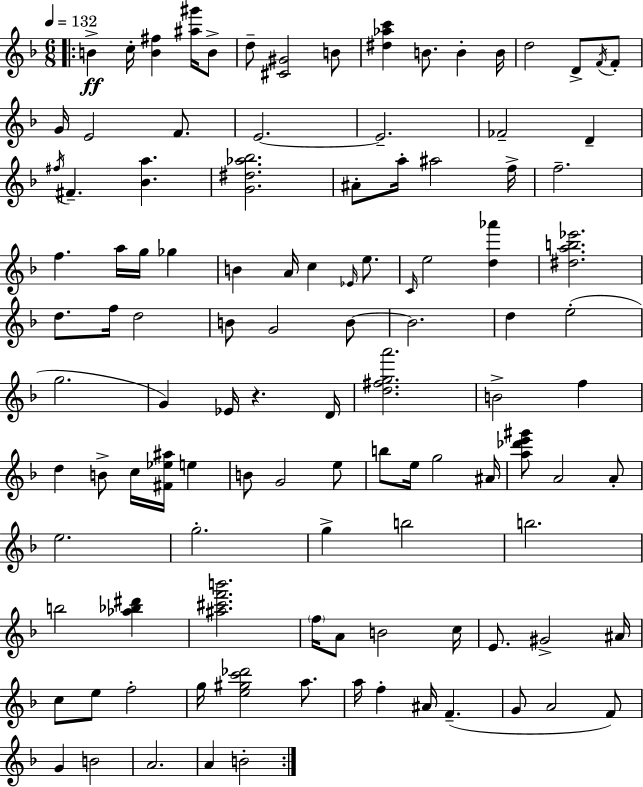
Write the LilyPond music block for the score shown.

{
  \clef treble
  \numericTimeSignature
  \time 6/8
  \key f \major
  \tempo 4 = 132
  \repeat volta 2 { \bar ".|:" b'4->\ff c''16-. <b' fis''>4 <ais'' gis'''>16 b'8-> | d''8-- <cis' gis'>2 b'8 | <dis'' aes'' c'''>4 b'8. b'4-. b'16 | d''2 d'8-> \acciaccatura { f'16 } f'8-. | \break g'16 e'2 f'8. | e'2.~ | e'2.-- | fes'2-- d'4-- | \break \acciaccatura { fis''16 } fis'4.-- <bes' a''>4. | <g' dis'' aes'' bes''>2. | ais'8-. a''16-. ais''2 f''16-> | f''2.-- | \break f''4. a''16 g''16 ges''4 | b'4 a'16 c''4 \grace { ees'16 } e''8. | \grace { c'16 } e''2 <d'' aes'''>4 | <dis'' a'' b'' ees'''>2. | \break d''8. f''16 d''2 | b'8 g'2 b'8~ | b'2. | d''4 e''2-.( | \break g''2. | g'4) ees'16 r4. d'16 | <d'' fis'' g'' a'''>2. | b'2-> f''4 | \break d''4 b'8-> c''16 <fis' ees'' ais''>16 e''4 | b'8 g'2 e''8 | b''8 e''16 g''2 ais'16 | <a'' des''' e''' gis'''>8 a'2 a'8-. | \break e''2. | g''2.-. | g''4-> b''2 | b''2. | \break b''2 <aes'' bes'' dis'''>4 | <ais'' cis''' f''' b'''>2. | \parenthesize f''16 a'8 b'2 c''16 | e'8. gis'2-> ais'16 | \break c''8 e''8 f''2-. | g''16 <e'' gis'' c''' des'''>2 a''8. | a''16 f''4-. ais'16 f'4.--( | g'8 a'2 f'8) | \break g'4 b'2 | a'2. | a'4 b'2-. | }
}